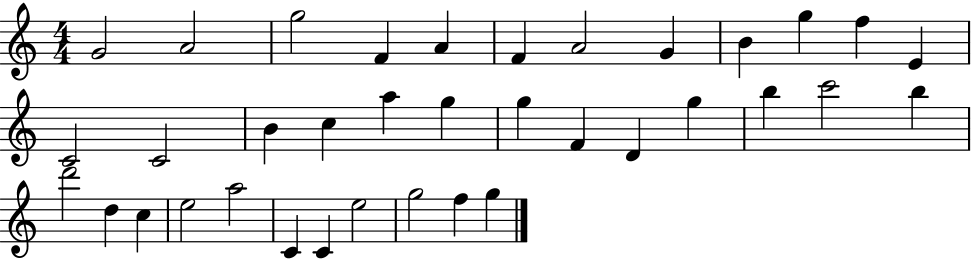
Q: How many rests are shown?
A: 0